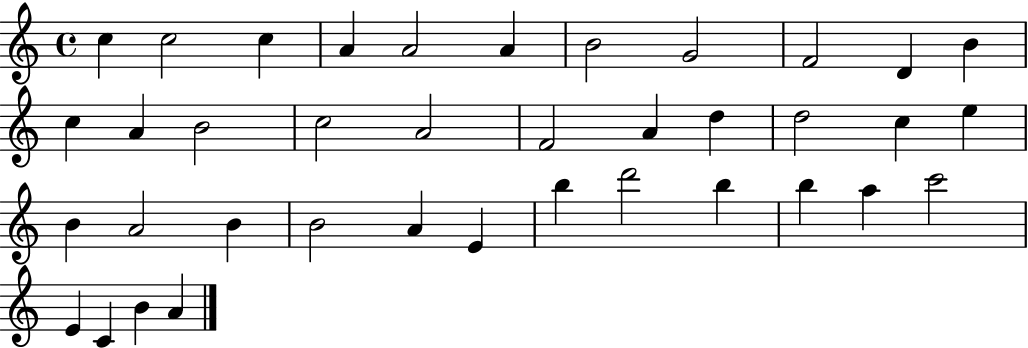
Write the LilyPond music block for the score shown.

{
  \clef treble
  \time 4/4
  \defaultTimeSignature
  \key c \major
  c''4 c''2 c''4 | a'4 a'2 a'4 | b'2 g'2 | f'2 d'4 b'4 | \break c''4 a'4 b'2 | c''2 a'2 | f'2 a'4 d''4 | d''2 c''4 e''4 | \break b'4 a'2 b'4 | b'2 a'4 e'4 | b''4 d'''2 b''4 | b''4 a''4 c'''2 | \break e'4 c'4 b'4 a'4 | \bar "|."
}